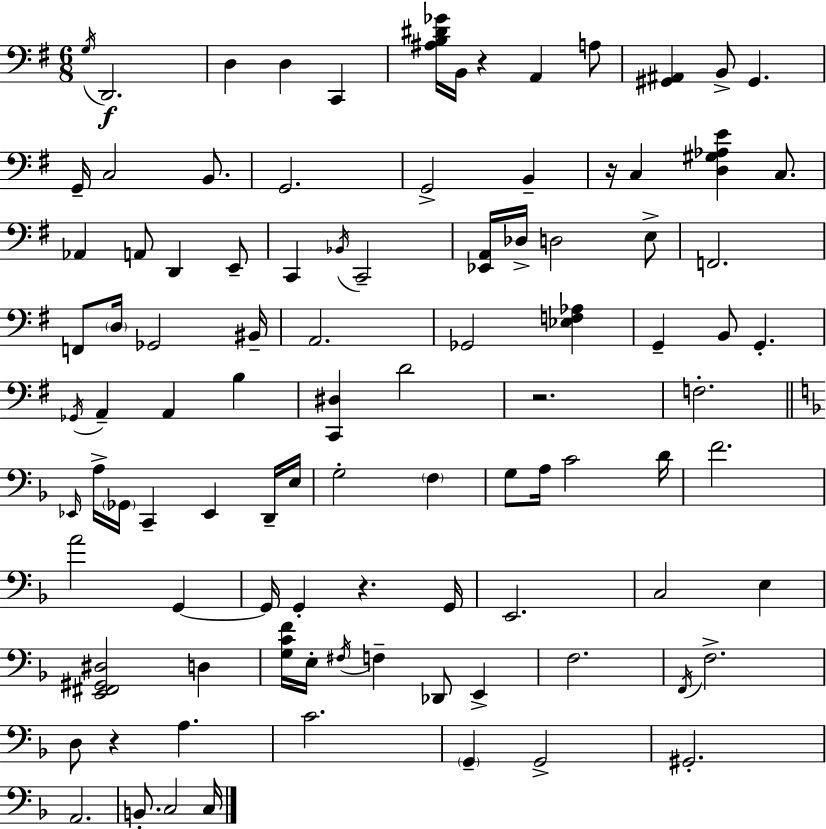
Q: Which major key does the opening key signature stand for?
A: G major